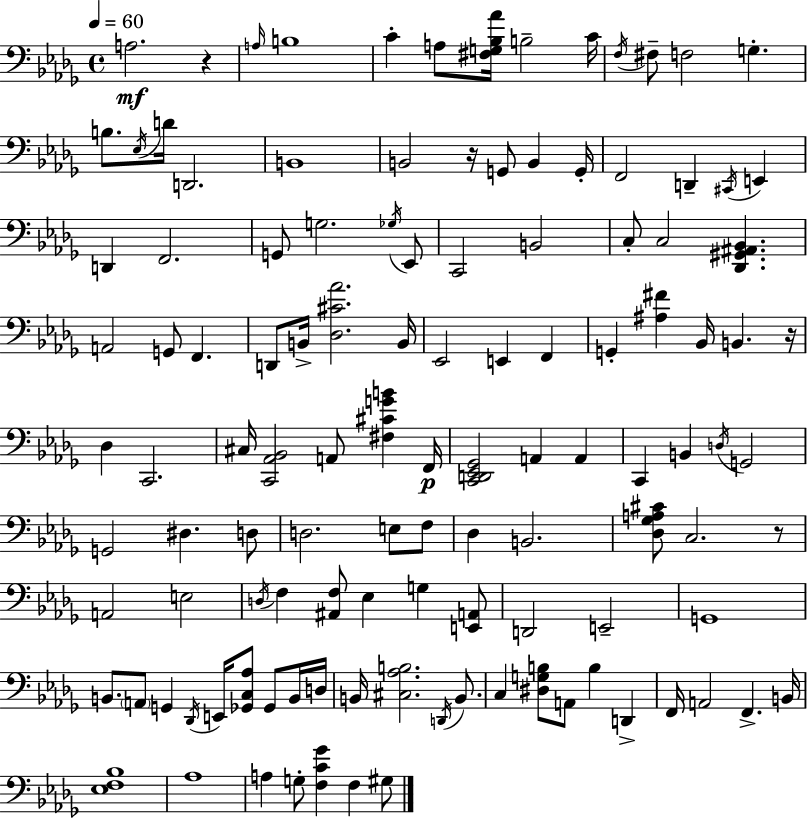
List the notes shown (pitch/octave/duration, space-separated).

A3/h. R/q {A3/s} B3/w C4/q A3/e [F#3,G3,Bb3,Ab4]/s B3/h C4/s {F3/s} F#3/e F3/h G3/q. B3/e. {Eb3/s} D4/s D2/h. B2/w B2/h R/s G2/e B2/q G2/s F2/h D2/q {C#2/s} E2/q D2/q F2/h. G2/e G3/h. {Gb3/s} Eb2/e C2/h B2/h C3/e C3/h [Db2,G#2,A#2,Bb2]/q. A2/h G2/e F2/q. D2/e B2/s [Db3,C#4,Ab4]/h. B2/s Eb2/h E2/q F2/q G2/q [A#3,F#4]/q Bb2/s B2/q. R/s Db3/q C2/h. C#3/s [C2,Ab2,Bb2]/h A2/e [F#3,C#4,G4,B4]/q F2/s [C2,D2,Eb2,Gb2]/h A2/q A2/q C2/q B2/q {D3/s} G2/h G2/h D#3/q. D3/e D3/h. E3/e F3/e Db3/q B2/h. [Db3,Gb3,A3,C#4]/e C3/h. R/e A2/h E3/h {D3/s} F3/q [A#2,F3]/e Eb3/q G3/q [E2,A2]/e D2/h E2/h G2/w B2/e. A2/e G2/q {Db2/s} E2/s [Gb2,C3,Ab3]/e Gb2/e B2/s D3/s B2/s [C#3,Ab3,B3]/h. {D2/s} B2/e. C3/q [D#3,G3,B3]/e A2/e B3/q D2/q F2/s A2/h F2/q. B2/s [Eb3,F3,Bb3]/w Ab3/w A3/q G3/e [F3,C4,Gb4]/q F3/q G#3/e